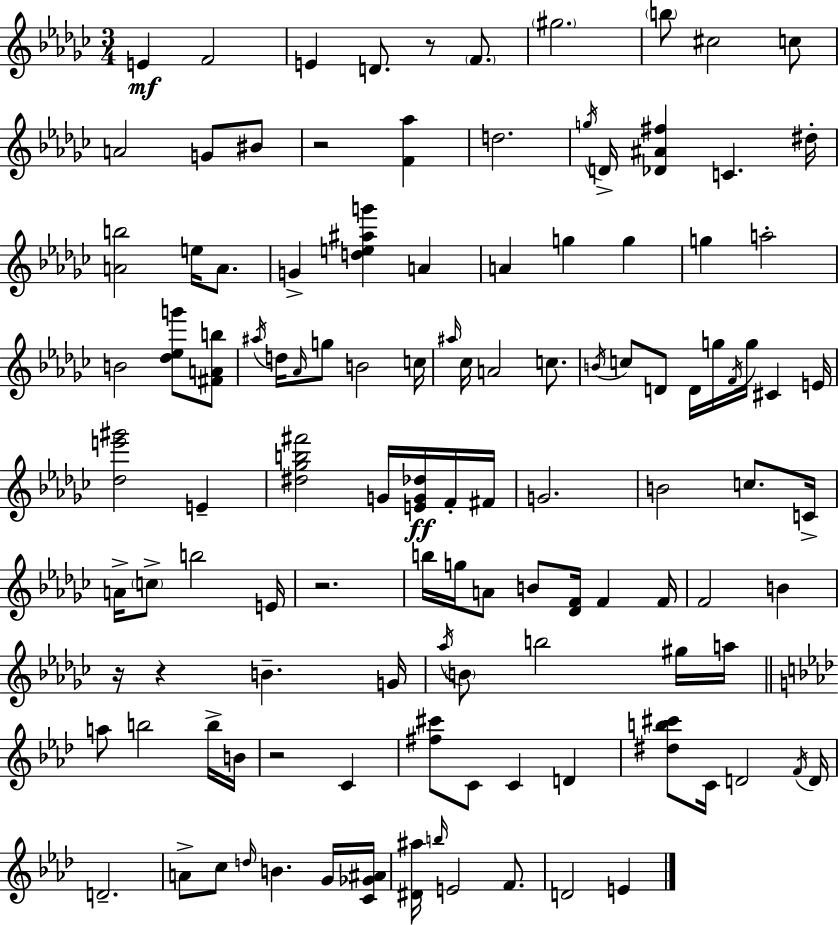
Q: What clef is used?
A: treble